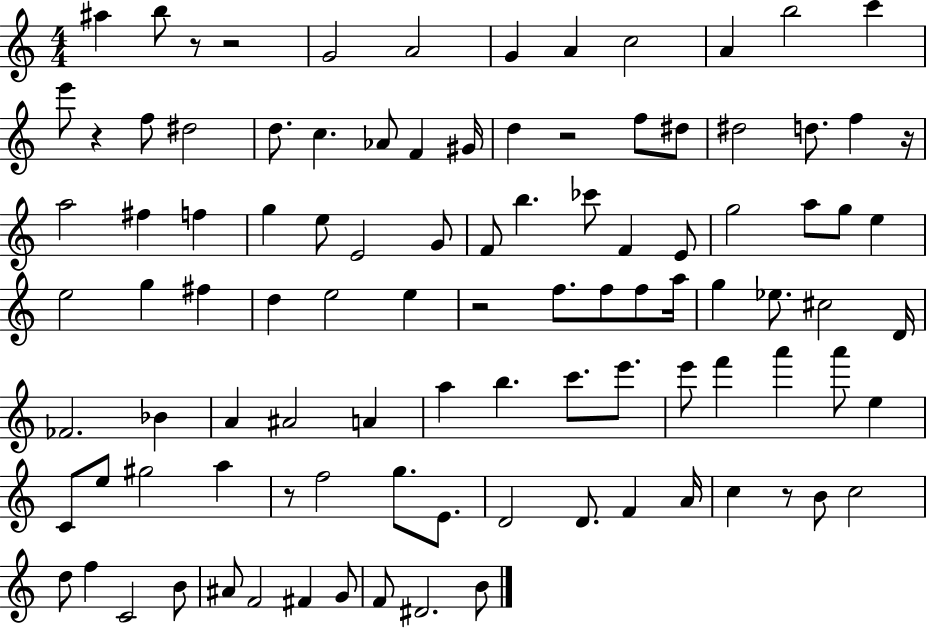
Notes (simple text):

A#5/q B5/e R/e R/h G4/h A4/h G4/q A4/q C5/h A4/q B5/h C6/q E6/e R/q F5/e D#5/h D5/e. C5/q. Ab4/e F4/q G#4/s D5/q R/h F5/e D#5/e D#5/h D5/e. F5/q R/s A5/h F#5/q F5/q G5/q E5/e E4/h G4/e F4/e B5/q. Cb6/e F4/q E4/e G5/h A5/e G5/e E5/q E5/h G5/q F#5/q D5/q E5/h E5/q R/h F5/e. F5/e F5/e A5/s G5/q Eb5/e. C#5/h D4/s Fb4/h. Bb4/q A4/q A#4/h A4/q A5/q B5/q. C6/e. E6/e. E6/e F6/q A6/q A6/e E5/q C4/e E5/e G#5/h A5/q R/e F5/h G5/e. E4/e. D4/h D4/e. F4/q A4/s C5/q R/e B4/e C5/h D5/e F5/q C4/h B4/e A#4/e F4/h F#4/q G4/e F4/e D#4/h. B4/e